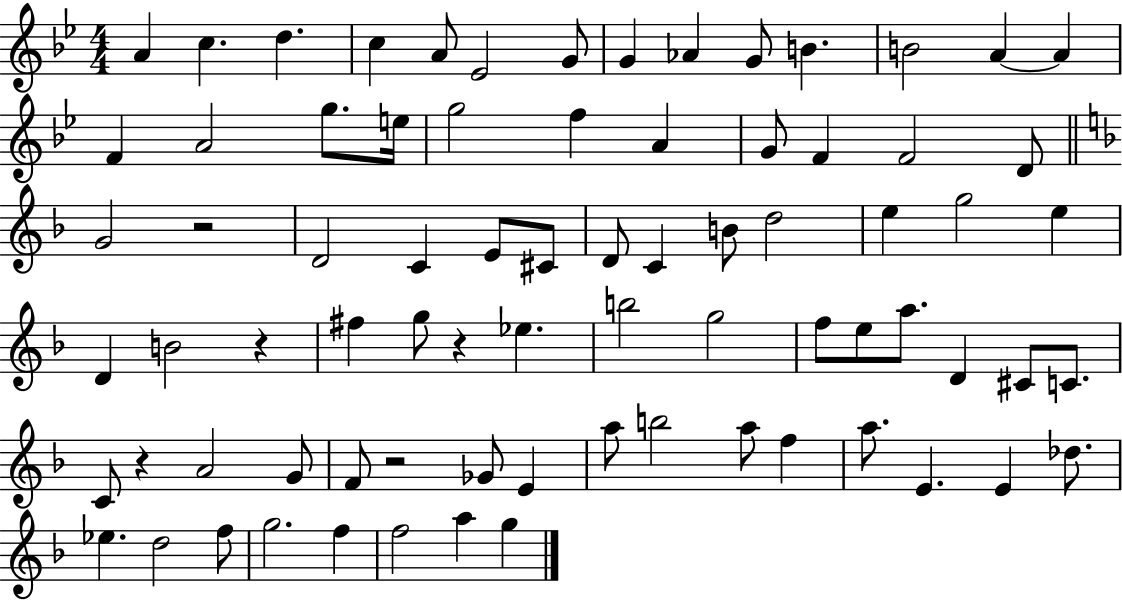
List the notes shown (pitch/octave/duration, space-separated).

A4/q C5/q. D5/q. C5/q A4/e Eb4/h G4/e G4/q Ab4/q G4/e B4/q. B4/h A4/q A4/q F4/q A4/h G5/e. E5/s G5/h F5/q A4/q G4/e F4/q F4/h D4/e G4/h R/h D4/h C4/q E4/e C#4/e D4/e C4/q B4/e D5/h E5/q G5/h E5/q D4/q B4/h R/q F#5/q G5/e R/q Eb5/q. B5/h G5/h F5/e E5/e A5/e. D4/q C#4/e C4/e. C4/e R/q A4/h G4/e F4/e R/h Gb4/e E4/q A5/e B5/h A5/e F5/q A5/e. E4/q. E4/q Db5/e. Eb5/q. D5/h F5/e G5/h. F5/q F5/h A5/q G5/q